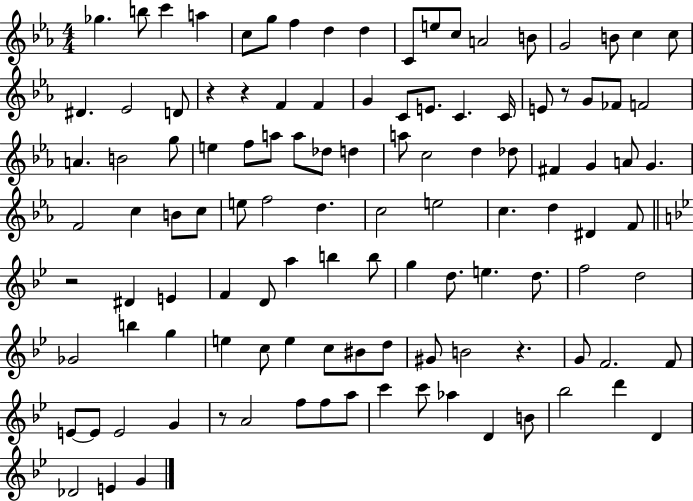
X:1
T:
M:4/4
L:1/8
K:Eb
_g3 =b c'2 =a2 | c g f2 d2 d2 | C =e c =A4 =B | G4 =B c2 c |
^D3 E4 =D | z2 z2 F2 F2 | G2 C =E3/2 C3 C/2 | =E z G _F =F4 |
=A3 =B4 g | =e2 f =a =a _d =d2 | =a c4 d2 _d | ^F2 G2 =A G3 |
F4 c2 =B c | =e f4 d3 | c4 =e4 | c3 d2 ^D2 F ||
K:Gm
z4 ^D2 =E2 | F2 D a2 =b2 =b | g2 d3/2 =e3 d3/2 | f4 d4 |
_G4 =b2 =g2 | =e2 c =e2 c ^B d | ^G =B4 z3 | G F6 F |
=E- =E =E4 G2 | z A4 f f a | c'2 c' _a2 D2 =B | b4 d'2 D2 |
_D4 =E2 G2 |]